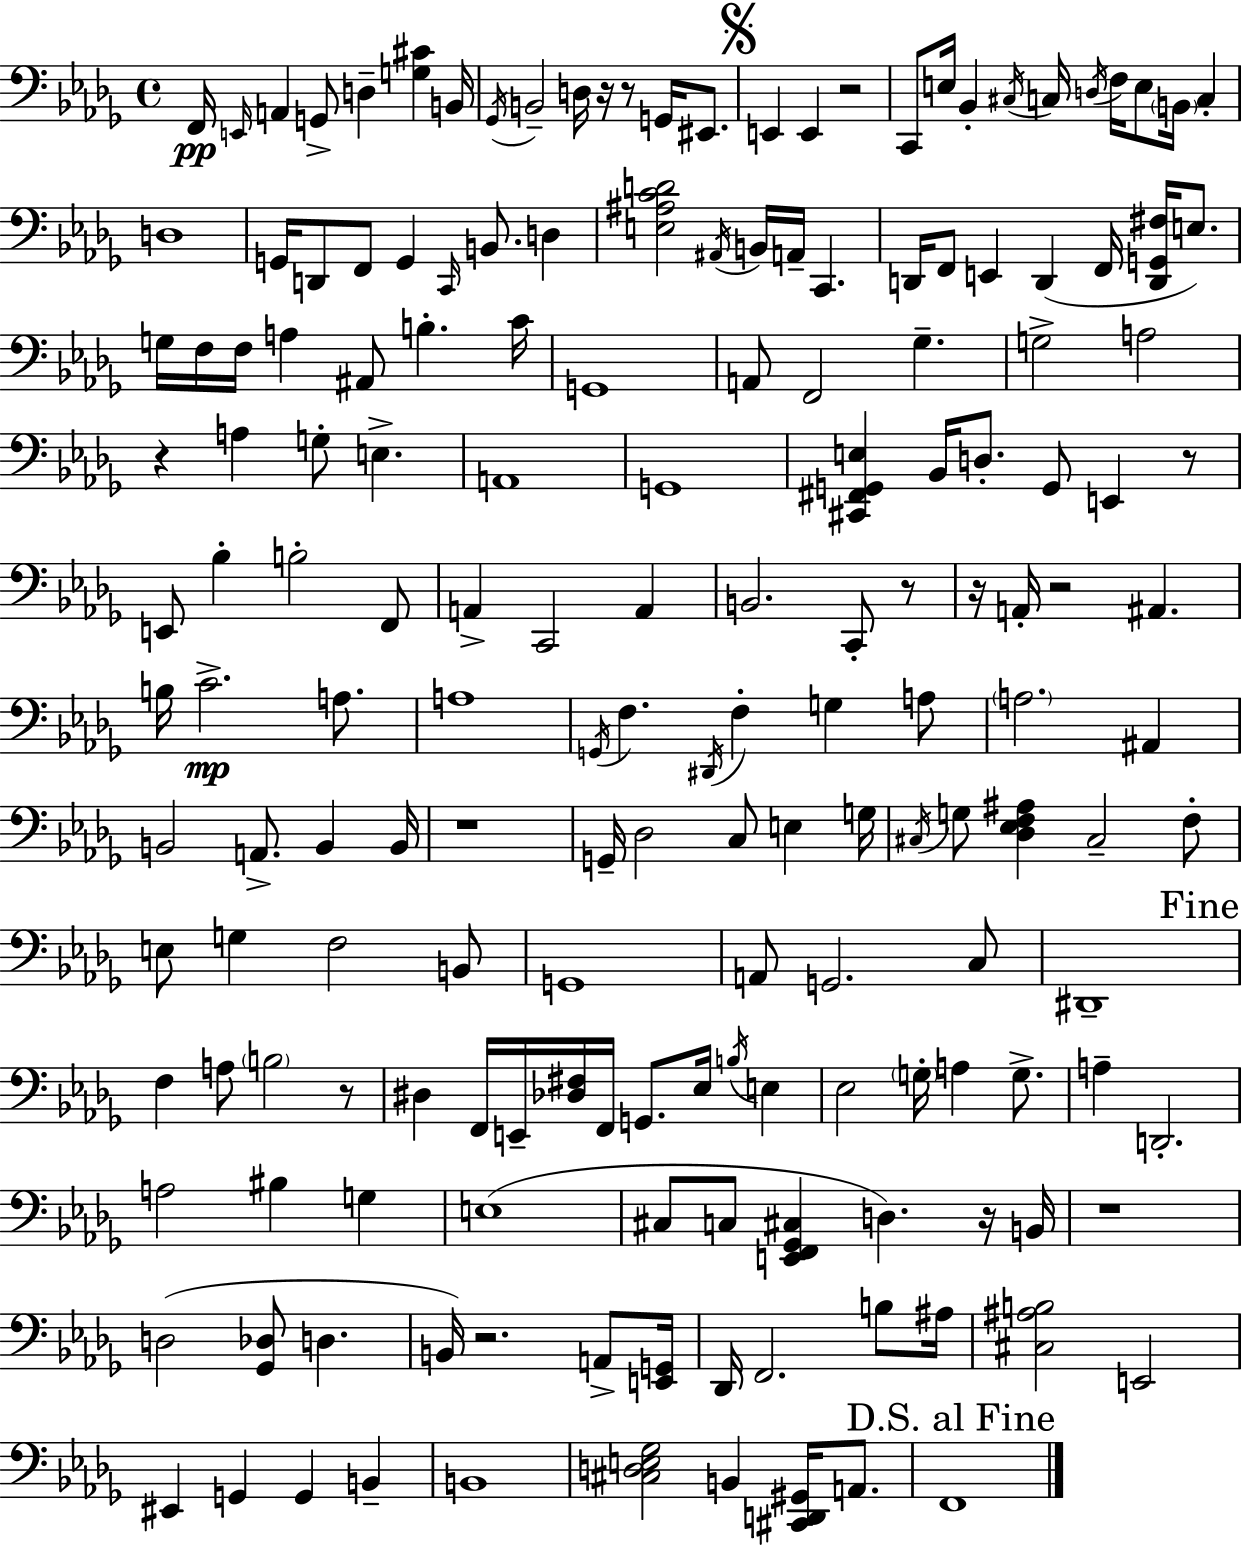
F2/s {E2/s} A2/q G2/e D3/q [G3,C#4]/q B2/s {Gb2/s} B2/h D3/s R/s R/e G2/s E#2/e. E2/q E2/q R/h C2/e E3/s Bb2/q {C#3/s} C3/s {D3/s} F3/s E3/e B2/s C3/q D3/w G2/s D2/e F2/e G2/q {C2/s} B2/e. D3/q [E3,A#3,C4,D4]/h {A#2/s} B2/s A2/s C2/q. D2/s F2/e E2/q D2/q F2/s [D2,G2,F#3]/s E3/e. G3/s F3/s F3/s A3/q A#2/e B3/q. C4/s G2/w A2/e F2/h Gb3/q. G3/h A3/h R/q A3/q G3/e E3/q. A2/w G2/w [C#2,F#2,G2,E3]/q Bb2/s D3/e. G2/e E2/q R/e E2/e Bb3/q B3/h F2/e A2/q C2/h A2/q B2/h. C2/e R/e R/s A2/s R/h A#2/q. B3/s C4/h. A3/e. A3/w {G2/s} F3/q. {D#2/s} F3/q G3/q A3/e A3/h. A#2/q B2/h A2/e. B2/q B2/s R/w G2/s Db3/h C3/e E3/q G3/s {C#3/s} G3/e [Db3,Eb3,F3,A#3]/q C#3/h F3/e E3/e G3/q F3/h B2/e G2/w A2/e G2/h. C3/e D#2/w F3/q A3/e B3/h R/e D#3/q F2/s E2/s [Db3,F#3]/s F2/s G2/e. Eb3/s {B3/s} E3/q Eb3/h G3/s A3/q G3/e. A3/q D2/h. A3/h B#3/q G3/q E3/w C#3/e C3/e [E2,F2,Gb2,C#3]/q D3/q. R/s B2/s R/w D3/h [Gb2,Db3]/e D3/q. B2/s R/h. A2/e [E2,G2]/s Db2/s F2/h. B3/e A#3/s [C#3,A#3,B3]/h E2/h E#2/q G2/q G2/q B2/q B2/w [C#3,D3,E3,Gb3]/h B2/q [C#2,D2,G#2]/s A2/e. F2/w